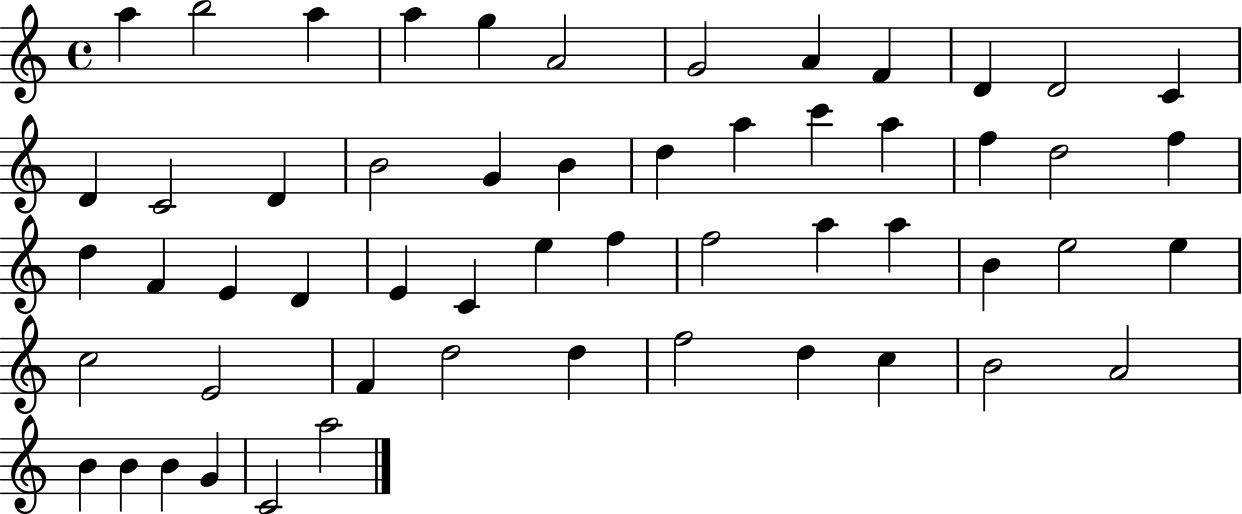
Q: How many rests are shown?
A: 0